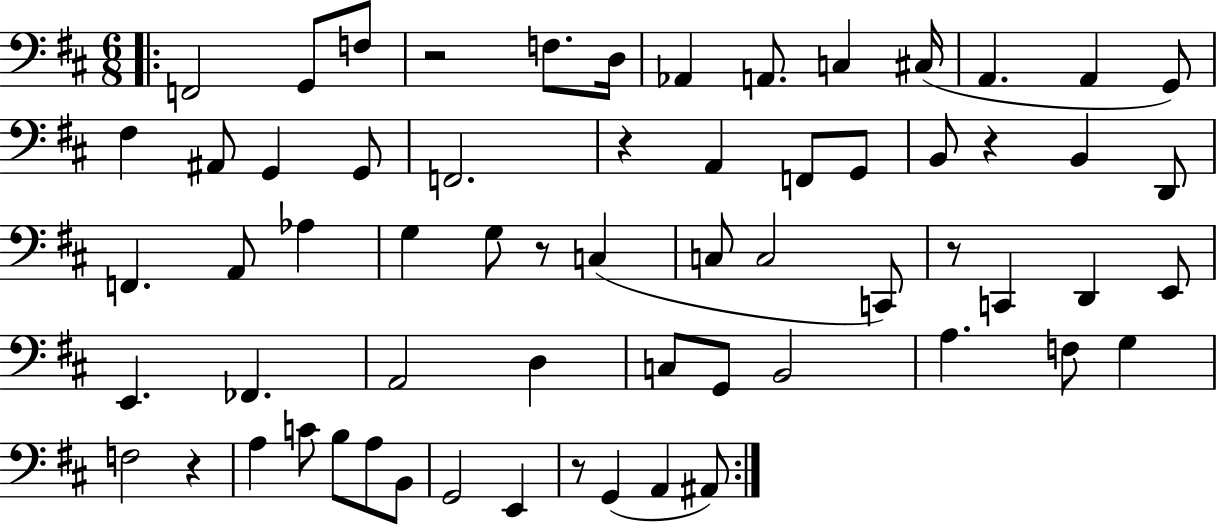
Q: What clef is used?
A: bass